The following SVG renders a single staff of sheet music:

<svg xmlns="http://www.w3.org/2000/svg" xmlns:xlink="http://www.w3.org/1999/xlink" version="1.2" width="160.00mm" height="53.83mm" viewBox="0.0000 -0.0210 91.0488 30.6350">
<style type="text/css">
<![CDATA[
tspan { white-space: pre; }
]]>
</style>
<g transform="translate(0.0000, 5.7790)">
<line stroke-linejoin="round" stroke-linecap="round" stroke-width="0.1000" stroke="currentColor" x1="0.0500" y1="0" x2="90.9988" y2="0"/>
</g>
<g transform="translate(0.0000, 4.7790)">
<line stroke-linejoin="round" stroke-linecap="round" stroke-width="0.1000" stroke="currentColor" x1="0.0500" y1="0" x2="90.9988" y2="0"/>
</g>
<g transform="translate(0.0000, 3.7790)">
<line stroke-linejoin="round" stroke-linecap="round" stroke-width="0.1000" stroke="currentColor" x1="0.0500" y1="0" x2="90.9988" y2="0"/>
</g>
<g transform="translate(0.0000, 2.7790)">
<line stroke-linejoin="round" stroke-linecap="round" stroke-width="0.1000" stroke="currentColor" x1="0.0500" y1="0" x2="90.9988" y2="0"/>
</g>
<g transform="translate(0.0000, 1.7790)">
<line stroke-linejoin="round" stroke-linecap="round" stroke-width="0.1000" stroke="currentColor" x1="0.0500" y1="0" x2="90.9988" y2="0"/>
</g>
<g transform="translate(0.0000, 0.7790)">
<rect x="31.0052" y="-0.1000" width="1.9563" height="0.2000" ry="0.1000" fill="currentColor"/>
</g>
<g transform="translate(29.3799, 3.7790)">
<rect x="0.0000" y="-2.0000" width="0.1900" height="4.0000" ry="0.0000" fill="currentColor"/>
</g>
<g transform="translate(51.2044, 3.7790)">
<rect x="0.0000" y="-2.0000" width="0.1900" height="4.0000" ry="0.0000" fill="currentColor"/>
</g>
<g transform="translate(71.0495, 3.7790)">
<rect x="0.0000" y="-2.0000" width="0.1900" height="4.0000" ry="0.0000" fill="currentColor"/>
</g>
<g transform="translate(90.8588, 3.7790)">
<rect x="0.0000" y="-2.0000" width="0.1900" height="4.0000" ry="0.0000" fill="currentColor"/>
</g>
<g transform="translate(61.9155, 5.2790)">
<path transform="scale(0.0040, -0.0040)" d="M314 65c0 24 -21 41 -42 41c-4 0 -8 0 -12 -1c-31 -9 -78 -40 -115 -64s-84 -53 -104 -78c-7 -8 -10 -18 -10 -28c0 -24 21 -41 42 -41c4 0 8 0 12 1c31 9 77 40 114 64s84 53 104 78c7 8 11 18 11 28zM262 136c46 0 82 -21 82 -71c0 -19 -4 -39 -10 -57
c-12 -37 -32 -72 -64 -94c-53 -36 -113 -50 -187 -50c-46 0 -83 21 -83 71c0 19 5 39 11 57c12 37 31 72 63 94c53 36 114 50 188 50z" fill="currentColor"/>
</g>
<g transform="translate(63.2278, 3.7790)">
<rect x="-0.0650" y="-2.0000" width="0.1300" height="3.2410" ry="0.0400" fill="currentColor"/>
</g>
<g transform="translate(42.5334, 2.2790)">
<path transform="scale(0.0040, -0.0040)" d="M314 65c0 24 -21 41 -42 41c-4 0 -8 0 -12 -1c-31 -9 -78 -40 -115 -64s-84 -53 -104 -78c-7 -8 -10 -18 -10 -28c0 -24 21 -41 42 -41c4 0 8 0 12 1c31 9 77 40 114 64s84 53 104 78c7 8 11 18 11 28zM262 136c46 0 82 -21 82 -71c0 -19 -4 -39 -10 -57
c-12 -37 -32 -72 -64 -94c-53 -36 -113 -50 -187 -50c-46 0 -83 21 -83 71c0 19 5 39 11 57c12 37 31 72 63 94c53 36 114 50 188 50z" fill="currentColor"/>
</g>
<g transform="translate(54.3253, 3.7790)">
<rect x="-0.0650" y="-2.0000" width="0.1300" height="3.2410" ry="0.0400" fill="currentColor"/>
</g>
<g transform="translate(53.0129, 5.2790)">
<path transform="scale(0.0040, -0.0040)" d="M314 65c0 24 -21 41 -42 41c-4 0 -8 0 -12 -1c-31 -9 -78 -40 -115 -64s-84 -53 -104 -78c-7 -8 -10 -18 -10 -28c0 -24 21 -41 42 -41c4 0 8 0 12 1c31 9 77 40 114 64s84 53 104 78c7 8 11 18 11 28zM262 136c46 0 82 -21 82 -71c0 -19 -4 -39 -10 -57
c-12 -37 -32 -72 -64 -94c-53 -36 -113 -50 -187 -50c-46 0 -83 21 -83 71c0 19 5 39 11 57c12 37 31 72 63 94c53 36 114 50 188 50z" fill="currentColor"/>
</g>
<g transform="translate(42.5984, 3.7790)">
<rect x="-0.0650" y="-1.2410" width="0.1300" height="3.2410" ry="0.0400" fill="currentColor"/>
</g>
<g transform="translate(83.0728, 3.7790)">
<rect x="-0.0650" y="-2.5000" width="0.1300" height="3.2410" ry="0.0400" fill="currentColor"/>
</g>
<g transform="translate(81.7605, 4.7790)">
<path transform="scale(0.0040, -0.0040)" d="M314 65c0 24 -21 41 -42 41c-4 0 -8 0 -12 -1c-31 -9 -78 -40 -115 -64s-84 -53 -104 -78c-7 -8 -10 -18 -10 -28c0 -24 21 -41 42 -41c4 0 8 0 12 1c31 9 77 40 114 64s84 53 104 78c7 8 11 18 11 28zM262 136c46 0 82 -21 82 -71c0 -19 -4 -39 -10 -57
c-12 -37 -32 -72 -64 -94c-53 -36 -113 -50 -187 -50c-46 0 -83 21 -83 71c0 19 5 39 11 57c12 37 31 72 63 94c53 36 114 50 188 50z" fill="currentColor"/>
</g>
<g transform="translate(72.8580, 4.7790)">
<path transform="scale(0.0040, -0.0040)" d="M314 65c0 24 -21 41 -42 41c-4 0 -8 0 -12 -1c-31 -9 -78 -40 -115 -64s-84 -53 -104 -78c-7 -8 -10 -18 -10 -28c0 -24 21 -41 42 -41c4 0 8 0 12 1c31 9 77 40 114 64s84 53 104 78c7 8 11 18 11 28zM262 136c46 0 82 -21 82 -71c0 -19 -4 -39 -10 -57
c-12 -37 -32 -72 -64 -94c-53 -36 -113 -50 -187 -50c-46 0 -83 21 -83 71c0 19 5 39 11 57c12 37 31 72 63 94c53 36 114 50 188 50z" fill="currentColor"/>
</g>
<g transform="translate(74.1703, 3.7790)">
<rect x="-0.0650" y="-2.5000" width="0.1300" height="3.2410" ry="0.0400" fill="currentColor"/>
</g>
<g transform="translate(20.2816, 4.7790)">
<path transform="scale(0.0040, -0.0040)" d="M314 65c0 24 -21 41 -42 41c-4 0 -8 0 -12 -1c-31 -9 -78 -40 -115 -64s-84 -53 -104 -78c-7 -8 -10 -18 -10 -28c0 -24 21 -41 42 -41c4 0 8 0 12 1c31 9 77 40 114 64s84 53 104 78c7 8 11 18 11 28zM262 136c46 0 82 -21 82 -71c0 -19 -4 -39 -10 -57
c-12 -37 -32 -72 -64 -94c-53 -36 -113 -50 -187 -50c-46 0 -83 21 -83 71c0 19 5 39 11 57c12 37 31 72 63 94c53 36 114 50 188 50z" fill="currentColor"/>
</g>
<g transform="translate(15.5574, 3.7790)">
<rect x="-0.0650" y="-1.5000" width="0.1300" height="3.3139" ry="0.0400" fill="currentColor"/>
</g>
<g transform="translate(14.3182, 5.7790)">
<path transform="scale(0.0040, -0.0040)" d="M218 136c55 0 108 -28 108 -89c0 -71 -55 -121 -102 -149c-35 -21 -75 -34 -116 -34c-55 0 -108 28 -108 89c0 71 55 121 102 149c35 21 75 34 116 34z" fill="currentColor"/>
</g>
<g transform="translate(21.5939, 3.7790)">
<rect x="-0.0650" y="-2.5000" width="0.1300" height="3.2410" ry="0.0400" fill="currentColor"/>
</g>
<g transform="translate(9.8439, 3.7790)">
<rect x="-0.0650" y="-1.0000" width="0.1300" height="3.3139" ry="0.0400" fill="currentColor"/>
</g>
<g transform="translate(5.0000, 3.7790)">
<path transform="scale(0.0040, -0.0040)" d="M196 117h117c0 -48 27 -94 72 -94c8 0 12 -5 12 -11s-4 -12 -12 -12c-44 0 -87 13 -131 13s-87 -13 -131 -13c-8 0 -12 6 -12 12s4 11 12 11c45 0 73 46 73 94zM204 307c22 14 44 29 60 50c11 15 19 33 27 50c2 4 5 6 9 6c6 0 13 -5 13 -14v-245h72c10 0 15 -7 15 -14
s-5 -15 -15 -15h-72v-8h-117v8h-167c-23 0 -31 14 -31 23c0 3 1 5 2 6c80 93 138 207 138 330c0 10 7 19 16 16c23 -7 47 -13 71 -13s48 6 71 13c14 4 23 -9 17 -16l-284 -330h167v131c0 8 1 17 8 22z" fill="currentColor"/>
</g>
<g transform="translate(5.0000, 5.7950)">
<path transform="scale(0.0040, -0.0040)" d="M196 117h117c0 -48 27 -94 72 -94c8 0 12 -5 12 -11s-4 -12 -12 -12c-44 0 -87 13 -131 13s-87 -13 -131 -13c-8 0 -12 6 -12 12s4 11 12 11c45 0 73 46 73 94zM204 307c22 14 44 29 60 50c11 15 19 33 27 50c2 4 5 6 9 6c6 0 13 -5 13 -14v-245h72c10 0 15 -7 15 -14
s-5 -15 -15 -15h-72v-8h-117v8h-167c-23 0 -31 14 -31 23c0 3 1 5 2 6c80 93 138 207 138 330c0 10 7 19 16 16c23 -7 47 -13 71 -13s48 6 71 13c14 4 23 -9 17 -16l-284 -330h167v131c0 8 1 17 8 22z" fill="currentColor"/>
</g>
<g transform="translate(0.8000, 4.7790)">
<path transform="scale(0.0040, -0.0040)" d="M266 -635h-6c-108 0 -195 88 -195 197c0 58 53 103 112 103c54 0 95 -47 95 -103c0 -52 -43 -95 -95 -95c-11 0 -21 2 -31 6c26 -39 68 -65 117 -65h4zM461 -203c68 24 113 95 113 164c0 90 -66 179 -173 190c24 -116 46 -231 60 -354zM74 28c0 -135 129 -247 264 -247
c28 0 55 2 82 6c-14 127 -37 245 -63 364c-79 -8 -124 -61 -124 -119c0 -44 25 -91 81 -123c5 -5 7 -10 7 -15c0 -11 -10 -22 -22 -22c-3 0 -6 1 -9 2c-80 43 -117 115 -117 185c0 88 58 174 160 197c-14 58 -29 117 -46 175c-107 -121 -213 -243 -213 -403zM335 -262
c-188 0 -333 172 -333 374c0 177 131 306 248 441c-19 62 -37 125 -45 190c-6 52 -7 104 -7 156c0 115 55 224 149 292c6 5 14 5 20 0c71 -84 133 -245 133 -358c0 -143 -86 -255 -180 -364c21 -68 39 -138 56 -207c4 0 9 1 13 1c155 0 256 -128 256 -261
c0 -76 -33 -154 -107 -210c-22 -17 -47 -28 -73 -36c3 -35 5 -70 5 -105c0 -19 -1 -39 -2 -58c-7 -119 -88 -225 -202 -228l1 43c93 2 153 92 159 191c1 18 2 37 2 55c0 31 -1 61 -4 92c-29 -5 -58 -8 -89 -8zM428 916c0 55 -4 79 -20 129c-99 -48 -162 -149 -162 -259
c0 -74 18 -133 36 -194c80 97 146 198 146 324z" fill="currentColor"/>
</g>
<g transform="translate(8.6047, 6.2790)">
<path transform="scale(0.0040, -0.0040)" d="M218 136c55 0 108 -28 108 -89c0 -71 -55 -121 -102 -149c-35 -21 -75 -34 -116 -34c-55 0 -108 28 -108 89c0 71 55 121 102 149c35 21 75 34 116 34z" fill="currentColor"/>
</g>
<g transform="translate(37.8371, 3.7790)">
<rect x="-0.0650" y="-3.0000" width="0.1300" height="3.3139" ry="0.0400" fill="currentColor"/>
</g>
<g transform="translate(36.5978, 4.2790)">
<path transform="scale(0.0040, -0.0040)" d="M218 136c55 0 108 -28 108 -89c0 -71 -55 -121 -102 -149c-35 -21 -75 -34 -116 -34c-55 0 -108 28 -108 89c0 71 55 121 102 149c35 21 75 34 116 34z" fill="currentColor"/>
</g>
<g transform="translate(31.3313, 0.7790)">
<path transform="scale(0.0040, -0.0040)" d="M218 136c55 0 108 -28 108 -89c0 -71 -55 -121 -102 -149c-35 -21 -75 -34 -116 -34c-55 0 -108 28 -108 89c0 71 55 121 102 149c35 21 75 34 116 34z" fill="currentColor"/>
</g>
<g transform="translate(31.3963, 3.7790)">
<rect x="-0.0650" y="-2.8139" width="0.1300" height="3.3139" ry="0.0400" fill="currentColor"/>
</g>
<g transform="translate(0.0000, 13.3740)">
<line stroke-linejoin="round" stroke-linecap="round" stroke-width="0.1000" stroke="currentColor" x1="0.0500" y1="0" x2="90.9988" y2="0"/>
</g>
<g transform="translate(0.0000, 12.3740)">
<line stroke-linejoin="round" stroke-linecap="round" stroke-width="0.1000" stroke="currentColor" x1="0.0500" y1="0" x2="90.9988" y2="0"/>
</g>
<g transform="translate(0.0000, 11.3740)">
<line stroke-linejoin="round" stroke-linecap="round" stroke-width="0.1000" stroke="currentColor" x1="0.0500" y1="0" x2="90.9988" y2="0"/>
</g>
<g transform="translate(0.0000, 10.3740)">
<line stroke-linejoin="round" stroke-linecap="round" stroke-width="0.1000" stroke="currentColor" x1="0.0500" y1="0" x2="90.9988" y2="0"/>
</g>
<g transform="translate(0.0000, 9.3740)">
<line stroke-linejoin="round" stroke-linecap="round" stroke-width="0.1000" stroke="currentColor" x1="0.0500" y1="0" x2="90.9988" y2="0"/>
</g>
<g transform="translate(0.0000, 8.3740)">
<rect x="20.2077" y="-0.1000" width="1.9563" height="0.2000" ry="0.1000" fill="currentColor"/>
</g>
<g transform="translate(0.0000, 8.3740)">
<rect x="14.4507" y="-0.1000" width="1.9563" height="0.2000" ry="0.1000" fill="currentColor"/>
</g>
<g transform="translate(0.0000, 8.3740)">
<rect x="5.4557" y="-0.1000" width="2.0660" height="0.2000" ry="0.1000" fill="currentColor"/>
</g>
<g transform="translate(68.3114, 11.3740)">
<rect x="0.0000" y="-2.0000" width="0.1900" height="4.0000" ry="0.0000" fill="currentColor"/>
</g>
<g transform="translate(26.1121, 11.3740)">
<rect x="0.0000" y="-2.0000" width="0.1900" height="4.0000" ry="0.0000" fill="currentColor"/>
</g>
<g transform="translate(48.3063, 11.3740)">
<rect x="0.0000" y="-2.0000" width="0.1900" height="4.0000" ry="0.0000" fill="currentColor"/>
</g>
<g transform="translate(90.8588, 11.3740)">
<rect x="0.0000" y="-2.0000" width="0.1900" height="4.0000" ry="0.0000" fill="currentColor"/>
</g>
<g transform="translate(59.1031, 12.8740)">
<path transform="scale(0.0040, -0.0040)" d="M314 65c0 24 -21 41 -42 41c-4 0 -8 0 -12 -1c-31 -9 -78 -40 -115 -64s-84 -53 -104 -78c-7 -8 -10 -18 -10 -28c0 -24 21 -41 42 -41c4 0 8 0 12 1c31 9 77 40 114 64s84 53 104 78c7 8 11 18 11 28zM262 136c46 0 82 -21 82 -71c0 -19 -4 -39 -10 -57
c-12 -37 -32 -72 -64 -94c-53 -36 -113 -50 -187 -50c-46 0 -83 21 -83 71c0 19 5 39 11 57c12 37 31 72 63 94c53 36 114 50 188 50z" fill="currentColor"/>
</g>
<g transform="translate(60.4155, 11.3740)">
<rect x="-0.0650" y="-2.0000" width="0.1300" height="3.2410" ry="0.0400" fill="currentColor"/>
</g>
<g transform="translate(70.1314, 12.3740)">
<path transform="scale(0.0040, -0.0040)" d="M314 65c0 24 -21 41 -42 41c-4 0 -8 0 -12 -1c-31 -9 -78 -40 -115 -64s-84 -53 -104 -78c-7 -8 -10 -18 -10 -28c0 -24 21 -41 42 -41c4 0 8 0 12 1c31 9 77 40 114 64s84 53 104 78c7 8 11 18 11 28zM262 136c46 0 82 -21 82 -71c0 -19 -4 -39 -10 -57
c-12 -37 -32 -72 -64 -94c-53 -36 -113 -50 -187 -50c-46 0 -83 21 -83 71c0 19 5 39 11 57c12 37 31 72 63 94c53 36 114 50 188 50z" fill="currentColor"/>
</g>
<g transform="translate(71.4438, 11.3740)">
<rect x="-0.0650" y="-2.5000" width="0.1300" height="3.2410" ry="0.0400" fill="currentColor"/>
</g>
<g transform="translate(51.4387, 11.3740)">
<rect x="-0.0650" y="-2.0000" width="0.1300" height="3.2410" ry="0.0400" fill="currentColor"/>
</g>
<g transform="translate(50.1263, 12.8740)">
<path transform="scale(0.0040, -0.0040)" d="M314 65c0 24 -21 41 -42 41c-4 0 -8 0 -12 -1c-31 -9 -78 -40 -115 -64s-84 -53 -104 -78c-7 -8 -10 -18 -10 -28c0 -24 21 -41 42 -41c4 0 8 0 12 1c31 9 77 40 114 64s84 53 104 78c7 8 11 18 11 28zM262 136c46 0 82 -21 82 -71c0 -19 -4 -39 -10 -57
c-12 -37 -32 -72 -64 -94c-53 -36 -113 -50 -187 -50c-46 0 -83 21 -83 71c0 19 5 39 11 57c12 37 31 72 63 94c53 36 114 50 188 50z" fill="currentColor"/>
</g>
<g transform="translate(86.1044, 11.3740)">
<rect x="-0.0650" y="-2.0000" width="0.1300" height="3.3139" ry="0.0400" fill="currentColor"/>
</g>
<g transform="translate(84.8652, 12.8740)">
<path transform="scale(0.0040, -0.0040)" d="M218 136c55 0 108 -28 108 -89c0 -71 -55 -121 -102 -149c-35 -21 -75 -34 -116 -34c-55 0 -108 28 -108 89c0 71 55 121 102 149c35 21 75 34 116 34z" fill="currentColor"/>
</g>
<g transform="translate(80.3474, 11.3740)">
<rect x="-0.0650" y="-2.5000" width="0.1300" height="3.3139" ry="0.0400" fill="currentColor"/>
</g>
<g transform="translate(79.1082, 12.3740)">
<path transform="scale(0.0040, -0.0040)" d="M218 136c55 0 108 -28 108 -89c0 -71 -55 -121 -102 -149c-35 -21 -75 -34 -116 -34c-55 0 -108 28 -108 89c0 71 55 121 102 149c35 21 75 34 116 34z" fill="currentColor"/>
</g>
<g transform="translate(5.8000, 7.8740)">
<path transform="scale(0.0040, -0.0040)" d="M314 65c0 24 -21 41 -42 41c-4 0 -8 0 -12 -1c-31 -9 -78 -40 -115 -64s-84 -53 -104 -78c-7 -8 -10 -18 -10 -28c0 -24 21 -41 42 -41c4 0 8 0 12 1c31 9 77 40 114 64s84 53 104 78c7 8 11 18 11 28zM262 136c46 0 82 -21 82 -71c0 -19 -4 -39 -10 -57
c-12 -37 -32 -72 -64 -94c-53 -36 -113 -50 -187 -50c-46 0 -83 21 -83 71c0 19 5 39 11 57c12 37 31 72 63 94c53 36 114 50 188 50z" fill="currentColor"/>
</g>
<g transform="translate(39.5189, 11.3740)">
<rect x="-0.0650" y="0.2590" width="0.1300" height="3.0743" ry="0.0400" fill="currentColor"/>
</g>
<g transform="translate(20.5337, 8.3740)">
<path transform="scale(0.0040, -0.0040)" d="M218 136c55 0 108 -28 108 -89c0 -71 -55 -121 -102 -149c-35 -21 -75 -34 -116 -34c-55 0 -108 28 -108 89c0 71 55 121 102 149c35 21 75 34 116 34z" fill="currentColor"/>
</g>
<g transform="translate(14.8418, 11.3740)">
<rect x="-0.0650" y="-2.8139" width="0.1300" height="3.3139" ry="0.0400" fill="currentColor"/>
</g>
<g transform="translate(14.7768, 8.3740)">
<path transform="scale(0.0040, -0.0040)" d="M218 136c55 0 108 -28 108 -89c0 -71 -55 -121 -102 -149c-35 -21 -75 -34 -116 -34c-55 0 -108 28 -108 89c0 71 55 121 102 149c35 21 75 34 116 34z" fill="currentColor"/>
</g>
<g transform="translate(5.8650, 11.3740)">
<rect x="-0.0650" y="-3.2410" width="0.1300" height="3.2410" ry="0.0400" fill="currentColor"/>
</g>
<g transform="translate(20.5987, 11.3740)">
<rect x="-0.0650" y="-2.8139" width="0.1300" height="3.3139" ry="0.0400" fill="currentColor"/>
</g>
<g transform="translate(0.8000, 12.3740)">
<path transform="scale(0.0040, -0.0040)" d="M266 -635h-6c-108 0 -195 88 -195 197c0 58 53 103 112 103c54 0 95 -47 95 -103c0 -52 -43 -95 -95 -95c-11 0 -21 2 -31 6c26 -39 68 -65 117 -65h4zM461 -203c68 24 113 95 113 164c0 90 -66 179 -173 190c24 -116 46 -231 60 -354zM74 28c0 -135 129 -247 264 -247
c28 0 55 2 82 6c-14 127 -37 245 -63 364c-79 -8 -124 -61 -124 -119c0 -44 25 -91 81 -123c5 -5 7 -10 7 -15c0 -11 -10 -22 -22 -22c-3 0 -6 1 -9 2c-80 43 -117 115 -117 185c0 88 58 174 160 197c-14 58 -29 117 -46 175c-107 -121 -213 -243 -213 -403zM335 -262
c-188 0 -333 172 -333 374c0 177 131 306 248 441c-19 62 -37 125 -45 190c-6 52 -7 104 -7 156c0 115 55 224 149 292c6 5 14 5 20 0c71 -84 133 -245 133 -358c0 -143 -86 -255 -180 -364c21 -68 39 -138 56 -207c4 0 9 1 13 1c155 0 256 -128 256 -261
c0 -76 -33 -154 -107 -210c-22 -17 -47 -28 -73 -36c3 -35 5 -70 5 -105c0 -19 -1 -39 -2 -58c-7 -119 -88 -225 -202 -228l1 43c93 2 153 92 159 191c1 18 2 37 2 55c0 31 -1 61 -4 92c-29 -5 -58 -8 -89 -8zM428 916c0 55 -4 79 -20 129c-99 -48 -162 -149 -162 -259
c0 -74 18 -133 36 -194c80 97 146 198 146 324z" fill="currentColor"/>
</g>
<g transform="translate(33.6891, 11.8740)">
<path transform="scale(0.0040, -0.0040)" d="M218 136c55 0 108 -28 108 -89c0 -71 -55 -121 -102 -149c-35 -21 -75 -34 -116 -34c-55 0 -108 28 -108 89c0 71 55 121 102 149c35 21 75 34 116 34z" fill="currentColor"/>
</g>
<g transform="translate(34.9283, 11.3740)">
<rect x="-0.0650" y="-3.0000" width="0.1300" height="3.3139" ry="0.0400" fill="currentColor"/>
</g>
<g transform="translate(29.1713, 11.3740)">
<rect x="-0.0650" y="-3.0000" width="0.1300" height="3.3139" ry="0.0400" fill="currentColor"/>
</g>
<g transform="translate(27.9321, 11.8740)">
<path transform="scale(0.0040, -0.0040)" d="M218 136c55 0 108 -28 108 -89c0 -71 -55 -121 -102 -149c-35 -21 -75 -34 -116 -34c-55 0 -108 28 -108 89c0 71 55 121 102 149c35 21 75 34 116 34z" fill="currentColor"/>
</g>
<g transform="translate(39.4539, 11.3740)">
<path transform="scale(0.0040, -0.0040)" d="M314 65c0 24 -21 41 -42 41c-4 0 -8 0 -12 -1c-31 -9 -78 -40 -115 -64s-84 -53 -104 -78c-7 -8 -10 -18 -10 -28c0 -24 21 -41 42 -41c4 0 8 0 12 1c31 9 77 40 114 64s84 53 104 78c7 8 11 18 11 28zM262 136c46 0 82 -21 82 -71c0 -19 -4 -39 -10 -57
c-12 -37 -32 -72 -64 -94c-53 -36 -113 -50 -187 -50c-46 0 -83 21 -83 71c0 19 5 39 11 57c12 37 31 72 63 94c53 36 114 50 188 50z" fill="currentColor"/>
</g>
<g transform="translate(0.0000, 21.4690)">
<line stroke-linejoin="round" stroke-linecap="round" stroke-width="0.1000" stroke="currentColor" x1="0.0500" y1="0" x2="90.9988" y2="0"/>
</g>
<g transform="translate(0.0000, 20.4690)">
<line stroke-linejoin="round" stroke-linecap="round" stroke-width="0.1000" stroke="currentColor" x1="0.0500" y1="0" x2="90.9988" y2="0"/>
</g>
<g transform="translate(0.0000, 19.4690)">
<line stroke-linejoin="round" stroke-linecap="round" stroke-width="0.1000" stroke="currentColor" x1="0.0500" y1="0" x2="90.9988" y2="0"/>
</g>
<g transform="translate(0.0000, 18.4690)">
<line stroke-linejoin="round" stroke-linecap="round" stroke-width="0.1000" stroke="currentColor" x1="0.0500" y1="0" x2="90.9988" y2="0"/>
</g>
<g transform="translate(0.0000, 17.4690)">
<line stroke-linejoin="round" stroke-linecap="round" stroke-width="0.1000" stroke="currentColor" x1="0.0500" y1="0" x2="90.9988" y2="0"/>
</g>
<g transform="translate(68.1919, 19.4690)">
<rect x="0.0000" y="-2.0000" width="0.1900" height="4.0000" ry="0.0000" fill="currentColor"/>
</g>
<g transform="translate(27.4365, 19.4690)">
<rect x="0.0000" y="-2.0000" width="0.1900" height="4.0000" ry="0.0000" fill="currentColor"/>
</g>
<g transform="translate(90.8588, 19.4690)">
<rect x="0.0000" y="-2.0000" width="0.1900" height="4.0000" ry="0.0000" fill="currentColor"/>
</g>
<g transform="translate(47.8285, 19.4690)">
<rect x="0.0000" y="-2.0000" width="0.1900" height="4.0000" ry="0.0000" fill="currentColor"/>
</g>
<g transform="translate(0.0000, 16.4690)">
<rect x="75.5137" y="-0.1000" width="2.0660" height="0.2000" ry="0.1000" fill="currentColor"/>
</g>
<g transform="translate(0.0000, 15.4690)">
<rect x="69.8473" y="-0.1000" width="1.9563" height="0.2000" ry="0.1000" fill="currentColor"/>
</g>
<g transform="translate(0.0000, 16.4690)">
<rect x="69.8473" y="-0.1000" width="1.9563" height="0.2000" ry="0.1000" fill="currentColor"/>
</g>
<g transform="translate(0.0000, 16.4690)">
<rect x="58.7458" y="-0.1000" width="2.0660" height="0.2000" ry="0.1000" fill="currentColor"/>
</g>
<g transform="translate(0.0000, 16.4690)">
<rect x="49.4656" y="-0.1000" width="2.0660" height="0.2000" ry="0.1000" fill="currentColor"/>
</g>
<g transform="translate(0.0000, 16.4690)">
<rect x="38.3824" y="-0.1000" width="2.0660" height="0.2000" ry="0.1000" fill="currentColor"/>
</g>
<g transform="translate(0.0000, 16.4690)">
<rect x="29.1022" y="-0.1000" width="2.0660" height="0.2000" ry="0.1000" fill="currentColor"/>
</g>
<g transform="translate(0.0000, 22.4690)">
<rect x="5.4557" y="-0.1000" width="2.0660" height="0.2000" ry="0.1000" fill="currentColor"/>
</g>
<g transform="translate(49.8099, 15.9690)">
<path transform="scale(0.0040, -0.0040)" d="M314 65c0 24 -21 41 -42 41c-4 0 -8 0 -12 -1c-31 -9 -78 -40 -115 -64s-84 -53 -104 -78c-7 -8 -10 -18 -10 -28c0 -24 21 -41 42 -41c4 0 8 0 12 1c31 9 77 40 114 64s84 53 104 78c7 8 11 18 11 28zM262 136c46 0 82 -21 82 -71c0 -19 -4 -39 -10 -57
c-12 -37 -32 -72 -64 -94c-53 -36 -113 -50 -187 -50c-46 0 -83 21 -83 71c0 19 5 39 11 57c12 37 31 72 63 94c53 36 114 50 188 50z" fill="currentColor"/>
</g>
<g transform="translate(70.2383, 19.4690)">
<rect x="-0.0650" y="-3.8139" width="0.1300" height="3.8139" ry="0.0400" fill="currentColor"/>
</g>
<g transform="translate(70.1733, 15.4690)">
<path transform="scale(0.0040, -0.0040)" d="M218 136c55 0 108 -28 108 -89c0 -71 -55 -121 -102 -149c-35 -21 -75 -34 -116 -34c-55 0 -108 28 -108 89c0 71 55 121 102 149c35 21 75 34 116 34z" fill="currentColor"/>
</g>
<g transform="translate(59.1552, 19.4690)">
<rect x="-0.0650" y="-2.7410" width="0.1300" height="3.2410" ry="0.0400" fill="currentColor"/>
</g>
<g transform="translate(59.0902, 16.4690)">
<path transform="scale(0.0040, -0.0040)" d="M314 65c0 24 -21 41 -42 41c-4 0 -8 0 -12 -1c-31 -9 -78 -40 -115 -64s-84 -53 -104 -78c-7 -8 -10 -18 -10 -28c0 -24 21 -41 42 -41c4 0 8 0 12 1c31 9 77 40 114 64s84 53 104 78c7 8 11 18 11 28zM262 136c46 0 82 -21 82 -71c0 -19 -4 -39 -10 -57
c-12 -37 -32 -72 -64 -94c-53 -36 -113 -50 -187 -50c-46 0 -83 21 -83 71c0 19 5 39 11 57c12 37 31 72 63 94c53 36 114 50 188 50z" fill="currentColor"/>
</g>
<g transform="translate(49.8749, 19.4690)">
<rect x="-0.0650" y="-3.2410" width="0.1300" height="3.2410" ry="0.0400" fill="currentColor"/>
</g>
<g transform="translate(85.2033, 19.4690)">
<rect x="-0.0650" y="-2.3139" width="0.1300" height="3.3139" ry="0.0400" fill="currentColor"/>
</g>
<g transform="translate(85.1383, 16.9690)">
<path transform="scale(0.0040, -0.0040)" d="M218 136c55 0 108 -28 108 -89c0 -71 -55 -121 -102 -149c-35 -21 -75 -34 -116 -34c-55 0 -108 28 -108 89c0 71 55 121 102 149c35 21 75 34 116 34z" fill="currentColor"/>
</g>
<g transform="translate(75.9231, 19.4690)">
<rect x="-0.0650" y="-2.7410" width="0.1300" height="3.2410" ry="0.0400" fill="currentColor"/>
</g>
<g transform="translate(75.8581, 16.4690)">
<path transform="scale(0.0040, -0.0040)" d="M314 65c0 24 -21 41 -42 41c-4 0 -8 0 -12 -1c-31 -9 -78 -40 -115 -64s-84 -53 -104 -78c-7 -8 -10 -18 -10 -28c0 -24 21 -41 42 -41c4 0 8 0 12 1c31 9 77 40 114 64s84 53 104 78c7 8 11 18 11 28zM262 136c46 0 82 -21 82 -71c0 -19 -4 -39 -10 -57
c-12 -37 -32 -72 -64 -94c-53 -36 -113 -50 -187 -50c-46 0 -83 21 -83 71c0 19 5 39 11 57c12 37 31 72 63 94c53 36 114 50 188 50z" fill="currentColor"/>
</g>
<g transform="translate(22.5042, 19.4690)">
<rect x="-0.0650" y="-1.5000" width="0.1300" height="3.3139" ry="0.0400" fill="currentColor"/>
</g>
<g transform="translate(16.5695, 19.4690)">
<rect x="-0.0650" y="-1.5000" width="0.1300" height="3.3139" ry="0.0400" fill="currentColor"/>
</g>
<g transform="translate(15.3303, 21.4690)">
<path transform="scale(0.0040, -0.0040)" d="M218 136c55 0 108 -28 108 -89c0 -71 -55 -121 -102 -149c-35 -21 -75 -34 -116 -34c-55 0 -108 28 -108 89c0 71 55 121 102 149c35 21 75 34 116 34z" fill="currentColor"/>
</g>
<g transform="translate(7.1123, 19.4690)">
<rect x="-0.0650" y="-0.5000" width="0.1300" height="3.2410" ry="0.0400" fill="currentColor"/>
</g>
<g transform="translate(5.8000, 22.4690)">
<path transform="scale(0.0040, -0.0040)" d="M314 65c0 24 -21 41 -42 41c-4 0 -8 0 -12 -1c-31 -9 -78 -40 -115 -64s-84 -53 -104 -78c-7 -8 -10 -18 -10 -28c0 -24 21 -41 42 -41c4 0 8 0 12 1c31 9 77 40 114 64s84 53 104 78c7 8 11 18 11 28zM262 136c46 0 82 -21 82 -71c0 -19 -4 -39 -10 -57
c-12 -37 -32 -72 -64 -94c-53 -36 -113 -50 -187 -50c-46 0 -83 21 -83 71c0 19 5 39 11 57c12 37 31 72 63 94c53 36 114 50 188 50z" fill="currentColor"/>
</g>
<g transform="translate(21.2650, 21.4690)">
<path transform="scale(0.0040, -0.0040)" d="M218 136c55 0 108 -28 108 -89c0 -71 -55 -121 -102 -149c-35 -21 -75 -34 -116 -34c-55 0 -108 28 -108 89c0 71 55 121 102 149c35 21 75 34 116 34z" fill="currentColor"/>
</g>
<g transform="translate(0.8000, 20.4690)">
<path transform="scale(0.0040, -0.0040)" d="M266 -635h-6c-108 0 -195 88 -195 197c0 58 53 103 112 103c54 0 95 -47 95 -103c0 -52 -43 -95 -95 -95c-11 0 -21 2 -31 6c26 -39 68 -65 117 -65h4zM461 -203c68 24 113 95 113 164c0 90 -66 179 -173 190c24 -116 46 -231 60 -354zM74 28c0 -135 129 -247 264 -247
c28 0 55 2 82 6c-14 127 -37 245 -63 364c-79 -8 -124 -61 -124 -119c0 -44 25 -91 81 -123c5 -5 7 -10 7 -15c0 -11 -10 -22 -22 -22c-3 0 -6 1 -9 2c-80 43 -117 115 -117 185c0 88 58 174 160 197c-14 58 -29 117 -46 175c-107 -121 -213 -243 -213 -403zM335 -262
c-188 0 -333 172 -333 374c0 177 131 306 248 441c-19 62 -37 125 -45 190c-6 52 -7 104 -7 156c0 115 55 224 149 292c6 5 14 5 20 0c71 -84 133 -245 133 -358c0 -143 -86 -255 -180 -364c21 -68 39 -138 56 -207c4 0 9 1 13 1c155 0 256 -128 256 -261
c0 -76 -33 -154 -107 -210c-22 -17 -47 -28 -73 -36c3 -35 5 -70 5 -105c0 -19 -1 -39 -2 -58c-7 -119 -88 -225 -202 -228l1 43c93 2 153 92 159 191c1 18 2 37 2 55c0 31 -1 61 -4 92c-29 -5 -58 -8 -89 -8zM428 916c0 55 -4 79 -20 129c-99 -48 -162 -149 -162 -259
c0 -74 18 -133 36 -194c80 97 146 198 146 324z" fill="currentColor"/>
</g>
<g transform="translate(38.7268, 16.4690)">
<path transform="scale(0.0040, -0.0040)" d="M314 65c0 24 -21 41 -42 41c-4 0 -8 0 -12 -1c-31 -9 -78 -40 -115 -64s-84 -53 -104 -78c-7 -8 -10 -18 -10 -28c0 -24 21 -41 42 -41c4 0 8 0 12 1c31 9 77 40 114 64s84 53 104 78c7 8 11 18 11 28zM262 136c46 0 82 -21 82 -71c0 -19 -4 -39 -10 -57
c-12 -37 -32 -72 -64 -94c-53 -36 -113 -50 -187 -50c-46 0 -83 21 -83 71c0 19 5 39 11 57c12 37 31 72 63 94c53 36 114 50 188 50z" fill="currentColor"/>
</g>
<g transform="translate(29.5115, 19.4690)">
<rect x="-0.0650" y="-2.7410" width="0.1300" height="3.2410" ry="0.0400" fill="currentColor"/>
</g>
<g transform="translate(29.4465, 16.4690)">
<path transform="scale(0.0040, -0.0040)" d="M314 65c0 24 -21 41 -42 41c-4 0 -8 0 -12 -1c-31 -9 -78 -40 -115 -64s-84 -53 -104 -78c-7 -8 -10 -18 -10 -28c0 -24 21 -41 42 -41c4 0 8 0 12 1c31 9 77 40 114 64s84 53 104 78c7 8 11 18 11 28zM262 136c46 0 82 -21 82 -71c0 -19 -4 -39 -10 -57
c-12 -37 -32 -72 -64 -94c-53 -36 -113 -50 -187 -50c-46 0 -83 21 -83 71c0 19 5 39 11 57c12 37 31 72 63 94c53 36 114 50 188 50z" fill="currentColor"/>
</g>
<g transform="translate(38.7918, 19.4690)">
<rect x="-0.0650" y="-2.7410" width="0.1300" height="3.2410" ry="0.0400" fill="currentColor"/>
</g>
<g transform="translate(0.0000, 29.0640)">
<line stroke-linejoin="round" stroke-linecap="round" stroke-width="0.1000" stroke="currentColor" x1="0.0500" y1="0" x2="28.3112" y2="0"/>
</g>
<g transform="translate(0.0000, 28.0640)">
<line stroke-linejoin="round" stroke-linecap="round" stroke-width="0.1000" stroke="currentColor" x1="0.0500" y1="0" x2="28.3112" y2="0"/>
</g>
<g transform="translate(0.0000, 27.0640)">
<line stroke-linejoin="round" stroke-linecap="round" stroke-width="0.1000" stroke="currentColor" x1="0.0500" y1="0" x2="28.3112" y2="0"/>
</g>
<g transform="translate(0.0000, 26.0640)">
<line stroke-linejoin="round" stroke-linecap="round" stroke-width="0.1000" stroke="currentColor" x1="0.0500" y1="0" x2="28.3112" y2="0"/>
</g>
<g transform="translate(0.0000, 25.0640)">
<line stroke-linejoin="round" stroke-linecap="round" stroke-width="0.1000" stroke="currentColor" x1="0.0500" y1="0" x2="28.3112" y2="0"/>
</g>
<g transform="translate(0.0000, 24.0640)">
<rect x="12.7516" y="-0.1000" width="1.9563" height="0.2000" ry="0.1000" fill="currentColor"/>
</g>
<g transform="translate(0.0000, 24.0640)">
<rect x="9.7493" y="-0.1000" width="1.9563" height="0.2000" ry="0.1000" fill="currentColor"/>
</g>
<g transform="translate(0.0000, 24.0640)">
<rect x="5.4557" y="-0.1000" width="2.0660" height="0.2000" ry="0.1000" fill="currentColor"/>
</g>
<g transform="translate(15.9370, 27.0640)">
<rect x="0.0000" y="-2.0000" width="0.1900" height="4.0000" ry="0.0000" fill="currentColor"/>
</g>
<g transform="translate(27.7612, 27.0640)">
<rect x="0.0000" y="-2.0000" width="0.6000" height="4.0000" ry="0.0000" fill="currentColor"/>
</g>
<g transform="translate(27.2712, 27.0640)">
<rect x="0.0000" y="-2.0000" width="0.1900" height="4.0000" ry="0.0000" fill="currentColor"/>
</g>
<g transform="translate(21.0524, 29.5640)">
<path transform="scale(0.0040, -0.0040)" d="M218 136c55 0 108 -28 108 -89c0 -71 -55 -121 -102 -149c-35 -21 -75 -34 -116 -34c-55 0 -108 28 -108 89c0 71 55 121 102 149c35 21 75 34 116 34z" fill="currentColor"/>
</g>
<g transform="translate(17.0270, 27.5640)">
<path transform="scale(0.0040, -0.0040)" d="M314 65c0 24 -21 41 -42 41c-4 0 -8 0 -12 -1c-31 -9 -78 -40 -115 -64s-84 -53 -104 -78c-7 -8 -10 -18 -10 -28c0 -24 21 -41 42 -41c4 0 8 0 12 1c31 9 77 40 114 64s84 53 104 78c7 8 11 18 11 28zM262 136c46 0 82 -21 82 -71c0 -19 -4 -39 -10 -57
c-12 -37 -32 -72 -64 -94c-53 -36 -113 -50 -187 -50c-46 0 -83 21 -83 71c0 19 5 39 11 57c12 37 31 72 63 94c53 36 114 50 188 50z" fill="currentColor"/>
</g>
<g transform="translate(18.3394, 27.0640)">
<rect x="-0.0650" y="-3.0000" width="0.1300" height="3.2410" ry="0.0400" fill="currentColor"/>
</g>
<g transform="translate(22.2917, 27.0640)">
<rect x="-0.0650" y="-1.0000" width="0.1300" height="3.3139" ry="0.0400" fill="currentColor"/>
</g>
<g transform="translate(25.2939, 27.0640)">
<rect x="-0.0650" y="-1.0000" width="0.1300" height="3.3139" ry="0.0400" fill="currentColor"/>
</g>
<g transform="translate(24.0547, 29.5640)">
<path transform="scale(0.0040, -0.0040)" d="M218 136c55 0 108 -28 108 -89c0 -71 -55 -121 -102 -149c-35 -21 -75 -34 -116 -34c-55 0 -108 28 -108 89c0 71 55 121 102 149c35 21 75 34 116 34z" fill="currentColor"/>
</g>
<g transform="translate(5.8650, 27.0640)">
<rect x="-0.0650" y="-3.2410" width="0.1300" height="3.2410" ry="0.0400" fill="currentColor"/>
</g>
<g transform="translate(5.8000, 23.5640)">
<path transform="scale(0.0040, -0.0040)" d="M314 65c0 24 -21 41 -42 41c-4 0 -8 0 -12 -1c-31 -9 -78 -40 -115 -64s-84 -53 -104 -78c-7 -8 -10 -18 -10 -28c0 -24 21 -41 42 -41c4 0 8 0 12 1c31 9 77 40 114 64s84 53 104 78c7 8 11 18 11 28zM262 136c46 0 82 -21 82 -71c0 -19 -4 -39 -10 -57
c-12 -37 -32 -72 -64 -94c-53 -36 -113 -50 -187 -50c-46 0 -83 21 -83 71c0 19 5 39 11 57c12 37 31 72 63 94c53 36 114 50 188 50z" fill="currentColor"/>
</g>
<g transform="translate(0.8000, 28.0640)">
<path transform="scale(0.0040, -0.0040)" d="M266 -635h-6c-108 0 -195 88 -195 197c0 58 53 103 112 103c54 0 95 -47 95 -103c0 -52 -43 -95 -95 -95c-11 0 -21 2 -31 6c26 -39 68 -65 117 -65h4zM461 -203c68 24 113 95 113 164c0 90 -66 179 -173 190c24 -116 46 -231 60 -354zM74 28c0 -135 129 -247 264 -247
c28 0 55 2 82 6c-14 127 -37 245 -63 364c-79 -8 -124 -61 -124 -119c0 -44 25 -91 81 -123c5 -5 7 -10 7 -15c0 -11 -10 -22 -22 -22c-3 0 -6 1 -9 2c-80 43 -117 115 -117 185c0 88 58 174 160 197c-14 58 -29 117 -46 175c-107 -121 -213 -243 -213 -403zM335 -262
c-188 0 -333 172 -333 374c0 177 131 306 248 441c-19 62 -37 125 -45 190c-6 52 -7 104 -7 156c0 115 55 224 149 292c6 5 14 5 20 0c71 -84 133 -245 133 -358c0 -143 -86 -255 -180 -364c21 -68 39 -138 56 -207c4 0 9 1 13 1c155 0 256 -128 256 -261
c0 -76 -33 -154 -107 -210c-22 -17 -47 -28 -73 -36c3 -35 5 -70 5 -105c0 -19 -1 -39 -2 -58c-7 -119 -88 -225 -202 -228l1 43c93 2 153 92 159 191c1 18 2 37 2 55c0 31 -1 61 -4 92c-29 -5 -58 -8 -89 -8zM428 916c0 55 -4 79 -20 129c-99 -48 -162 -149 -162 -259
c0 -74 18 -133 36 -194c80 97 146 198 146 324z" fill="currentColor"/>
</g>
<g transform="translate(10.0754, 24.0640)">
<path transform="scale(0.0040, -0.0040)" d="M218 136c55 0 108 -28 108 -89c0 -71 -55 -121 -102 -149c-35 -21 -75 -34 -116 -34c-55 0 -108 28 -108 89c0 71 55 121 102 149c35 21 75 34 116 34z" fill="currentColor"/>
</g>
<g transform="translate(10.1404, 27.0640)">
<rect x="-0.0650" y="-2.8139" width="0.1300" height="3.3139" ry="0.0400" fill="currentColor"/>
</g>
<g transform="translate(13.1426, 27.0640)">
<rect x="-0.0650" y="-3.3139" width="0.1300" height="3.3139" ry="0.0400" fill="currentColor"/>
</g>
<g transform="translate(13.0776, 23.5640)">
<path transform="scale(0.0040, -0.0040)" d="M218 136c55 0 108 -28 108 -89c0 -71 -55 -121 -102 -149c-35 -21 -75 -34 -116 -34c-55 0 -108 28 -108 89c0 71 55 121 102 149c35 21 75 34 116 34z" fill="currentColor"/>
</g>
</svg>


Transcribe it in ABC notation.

X:1
T:
M:4/4
L:1/8
K:C
D2 E2 G4 | a2 A2 e4 | F4 F4 | G4 G4 |
b4 a2 a2 | A2 A2 B4 | F4 F4 | G4 G2 F2 |
C4 E2 E2 | a4 a4 | b4 a4 | c'2 a4 g2 |
b4 a2 b2 | A4 D2 D2 |]